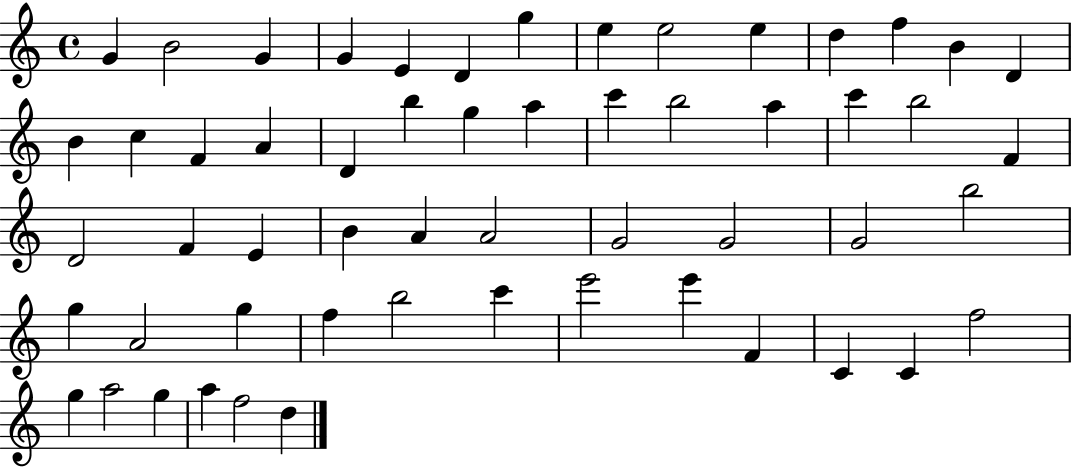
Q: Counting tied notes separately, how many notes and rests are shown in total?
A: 56